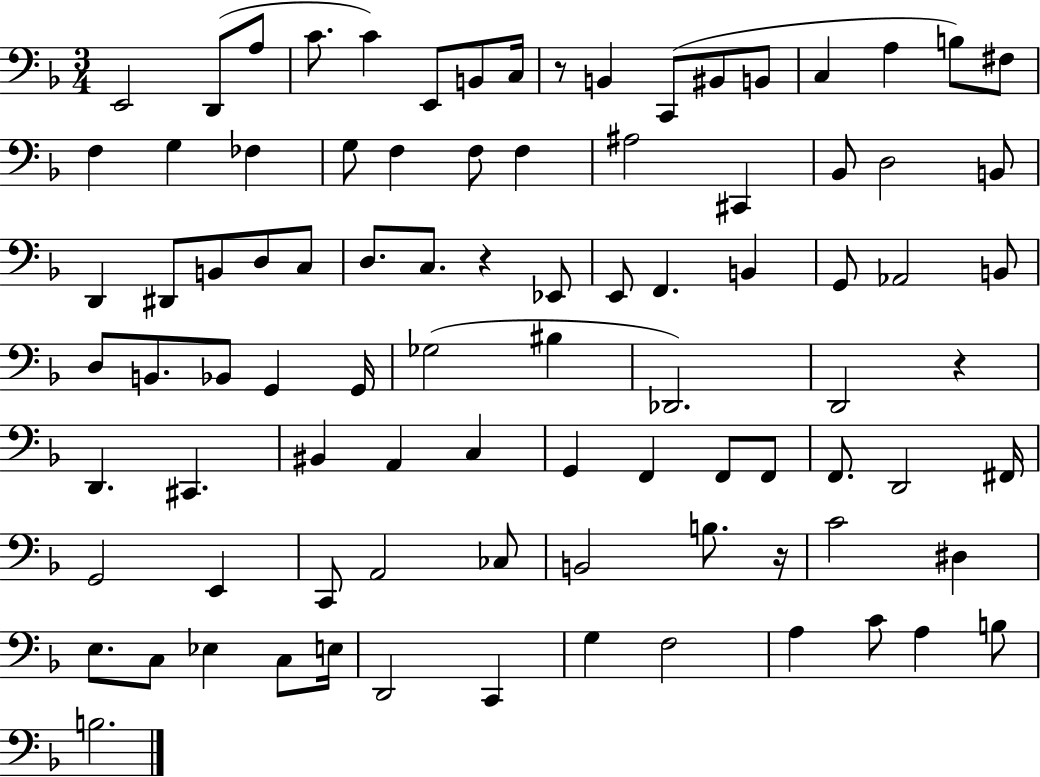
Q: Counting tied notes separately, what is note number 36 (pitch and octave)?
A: Eb2